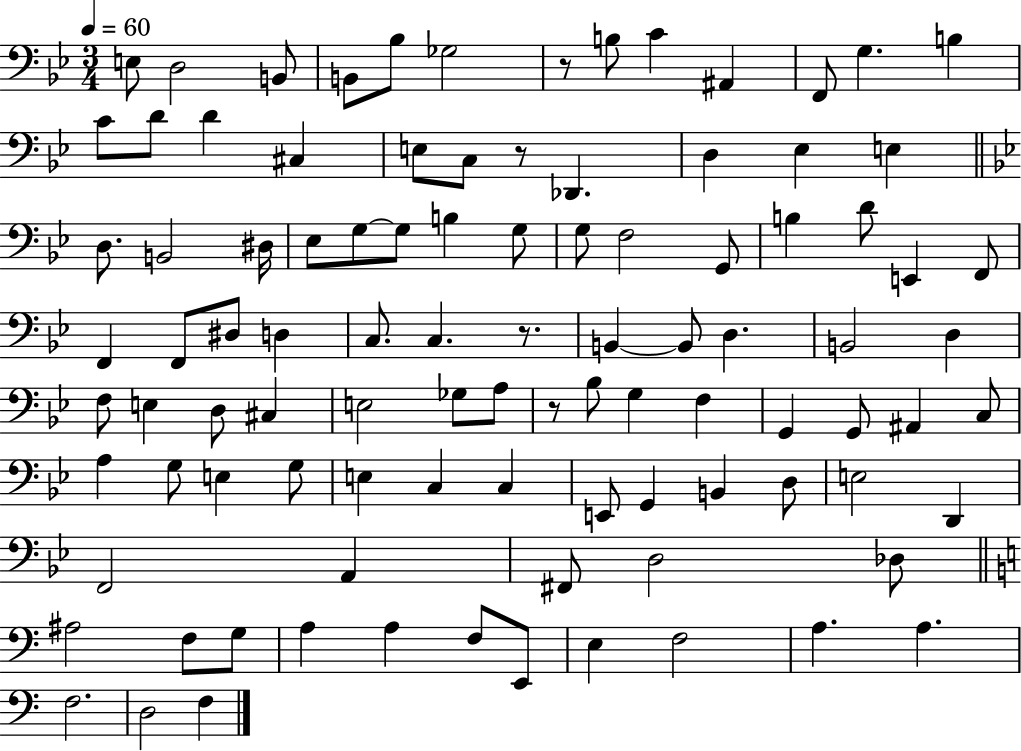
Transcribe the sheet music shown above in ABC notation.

X:1
T:
M:3/4
L:1/8
Q:1/4=60
K:Bb clef=bass
=E, D,4 =B,, | =B,, _B, _G,4 | z =B, C2 ^A,,2 | F,, G,3 =B,2 |
C D D2 ^C,2 | =E, C, z _D,,3 | D,2 E,2 =E,2 ||
K:Gm clef=bass
D,3/2 =B,,4 ^D,/2 | E, G,- G, =B,2 G, | G, F,4 G,, | =B,2 D =E,,2 F,, |
F,,2 F,, ^D, =D,2 | C,3/2 C,3 z3/2 | =B,,2- =B,, D,3 | =B,,4 D,2 |
F, =E,2 D, ^C,2 | =E,4 _G, A, | z B, G,2 F,2 | G,,2 G,, ^A,,2 C, |
A,2 G, =E,2 G, | =E,2 C,2 C,2 | =E,, G,,2 =B,,2 D, | =E,4 D,,2 |
F,,4 A,,2 | ^F,, D,4 _D, ||
K:Am clef=bass
^A,4 F, G, | A,2 A,2 F, E,, | E,2 F,4 | A,3 A,3 |
F,6 | D,4 F,2 |]